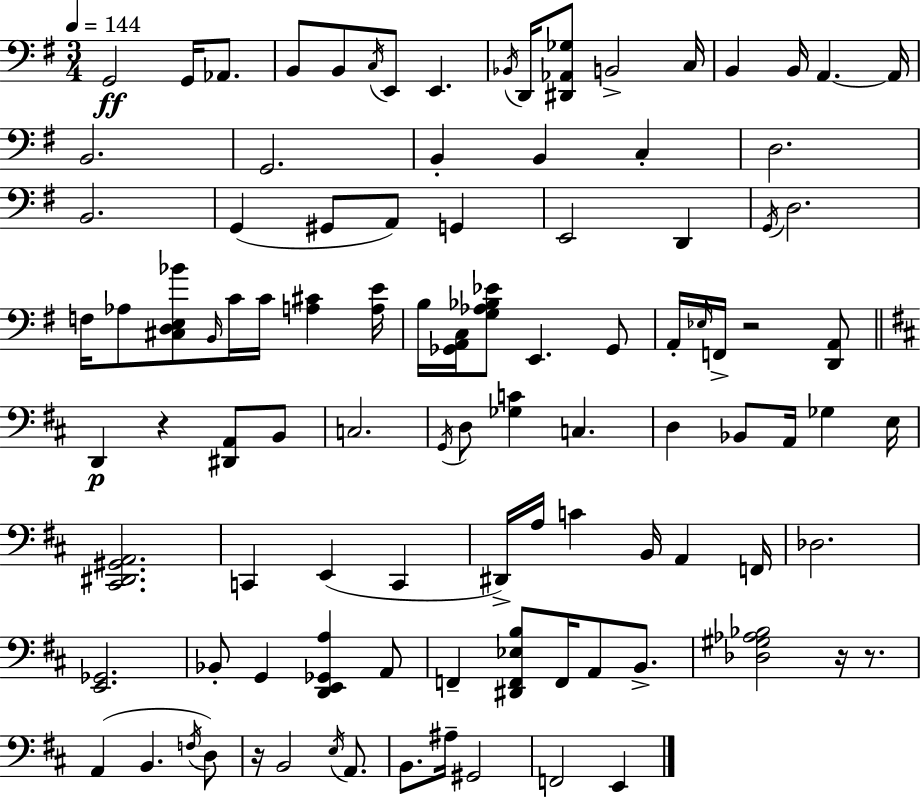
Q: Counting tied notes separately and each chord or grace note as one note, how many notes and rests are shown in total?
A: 101